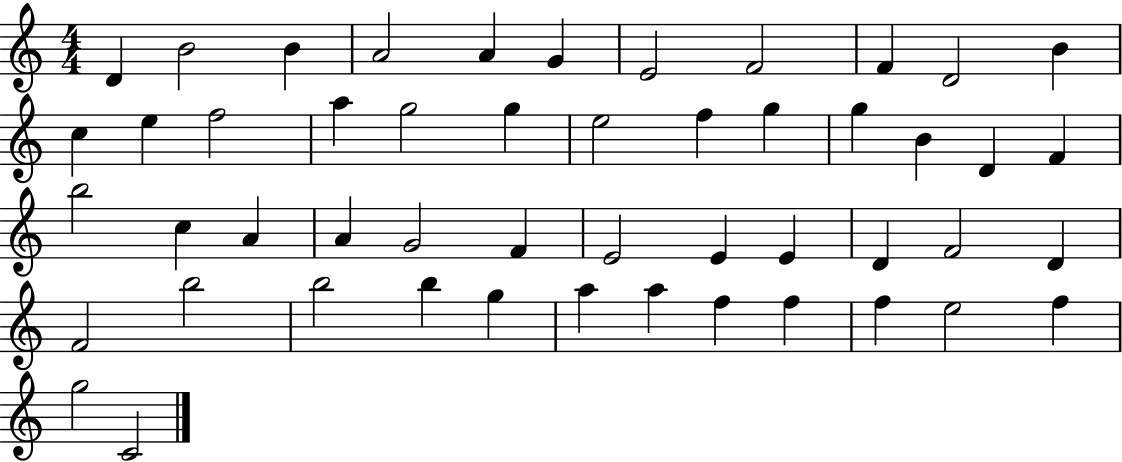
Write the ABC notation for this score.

X:1
T:
M:4/4
L:1/8
K:C
D2 B4 B2 | A4 A2 G2 | E4 F4 | F2 D4 B2 |
c2 e2 f4 | a2 g4 g2 | e4 f2 g2 | g2 B2 D2 F2 |
b4 c2 A2 | A2 G4 F2 | E4 E2 E2 | D2 F4 D2 |
F4 b4 | b4 b2 g2 | a2 a2 f2 f2 | f2 e4 f2 |
g4 C4 |]